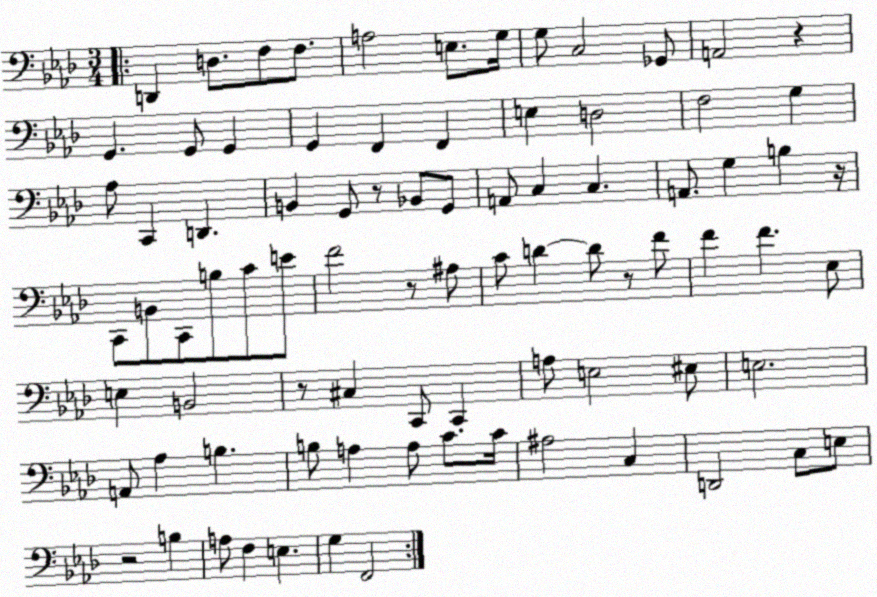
X:1
T:
M:3/4
L:1/8
K:Ab clef=bass
|: =D,,2 =D,3/2 F, F,3/2 | =A,4 =E,3/2 G,/2 | G, C,4 _G,, | =A,,4 z2 |
G,,3 G,, G,,2 | G,,2 F,,2 F,,2 | =E,2 =D,4 | F,4 G,2 |
A, C,,2 =D,,3 | =B,,2 G,, z _B,, G,, | =A,, C,2 C,3 | =A,,3/2 G,2 =B,2 z/2 |
C,, =B,, C,, =B, C =E | F4 z ^A, | C =D2- =D z F | F2 F3 E, |
=E,2 =B,,4 | z ^C,2 =C,, =C,,2 | =A, =E,4 ^E, | =E,6 |
=A,, _A,2 =B,3 | =B, =A,2 =A, C3/2 C/2 | ^A,4 C,2 | =D,,4 C, =E, |
z4 =B,2 | =A, F,2 =E,3 | G,2 F,,4 :|